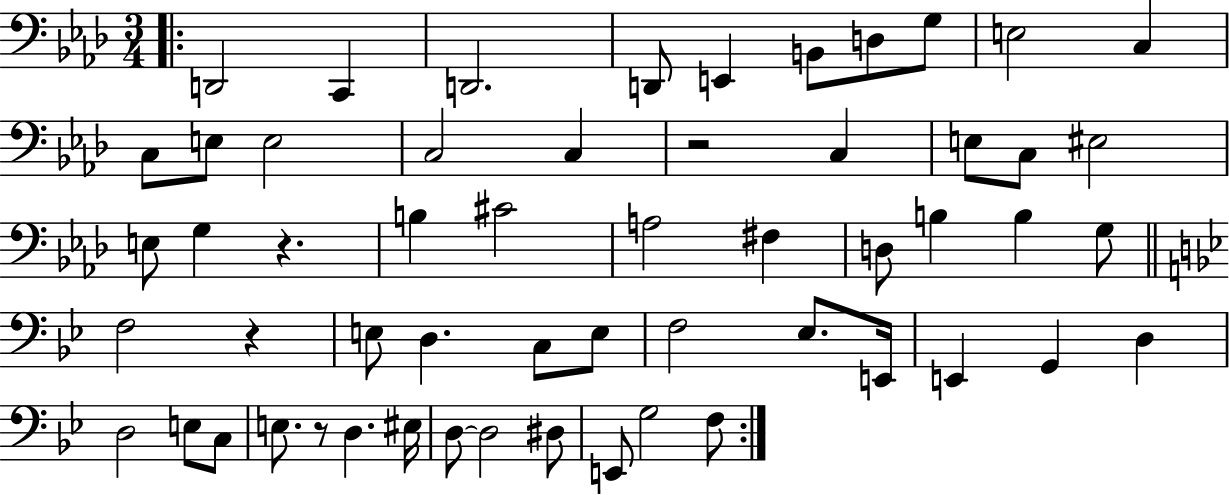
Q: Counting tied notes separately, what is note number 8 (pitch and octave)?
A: G3